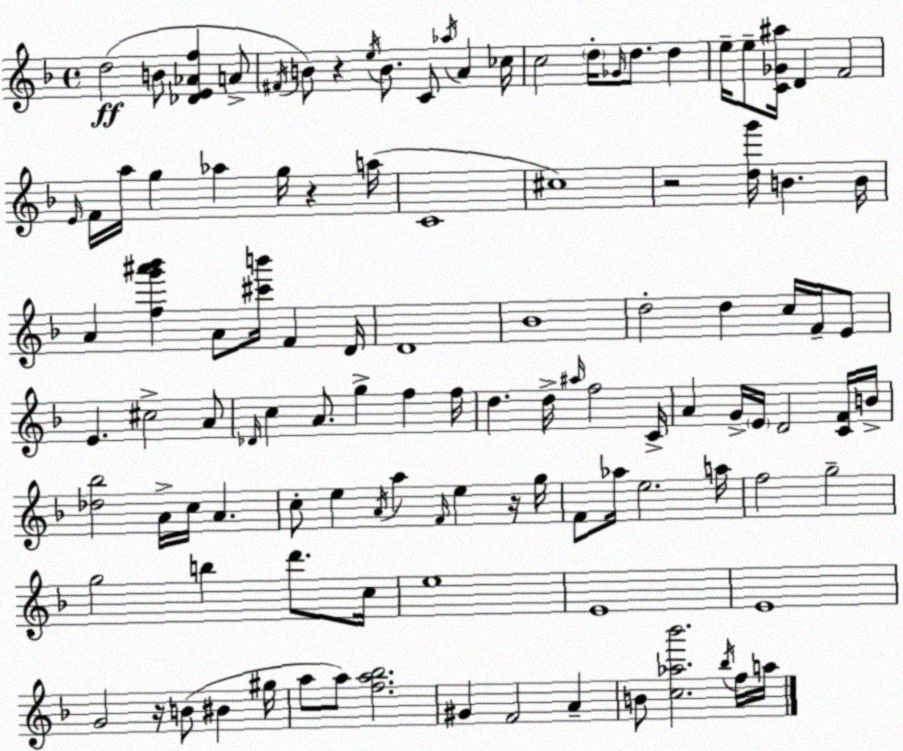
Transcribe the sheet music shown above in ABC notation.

X:1
T:
M:C
L:1/8
K:Dm
(!ff!d4 =B [_DE_Af]2 !accent!=A | {/^F/2} =B) z2 {/e/2} =B3/2 C {/_a/2} =A2 _c/2 | c4 .d/2 {_G/2} d3/2 d2 | !tenuto!e/2 !tenuto!e [C_G^a]/2 D2 F4 |
{E/2} F/2 a/2 g2 _a2 g/2 z2 (=a/2 | C8 | ^c8) | z4 [dg']/2 =B3 =B/2 |
A2 [fg'^a'b']2 =A [^c'=b']/2 F2 D/2 | D8 | B8 | .d4 d2 c/2 !tenuto!F/2 E |
E3 !accent!^c4 A | {_D/2} c2 A3/2 !accent!g2 f2 f/2 | d3 !accent!d/2 {^a/2} f4 !accent!C/2 | A2 !accent!G/2 E/2 D4 [CF]/2 !accent!=B/2 |
[_db]4 !accent!A/2 c/2 A3 | .c e2 {/A/2} a2 {F/2} e2 z/2 g/2 | F _a/2 e6 =a/2 | f4 !tenuto!g4 |
g4 =b2 d'3/2 c/2 | e8 | E8 | E8 |
G4 z/2 (=B ^B2 ^g/2 | a a) [fab]6 | ^G2 F4 !tenuto!A2 | =B [c_a_b']6 {/_b/2} f/2 =a/2 |]